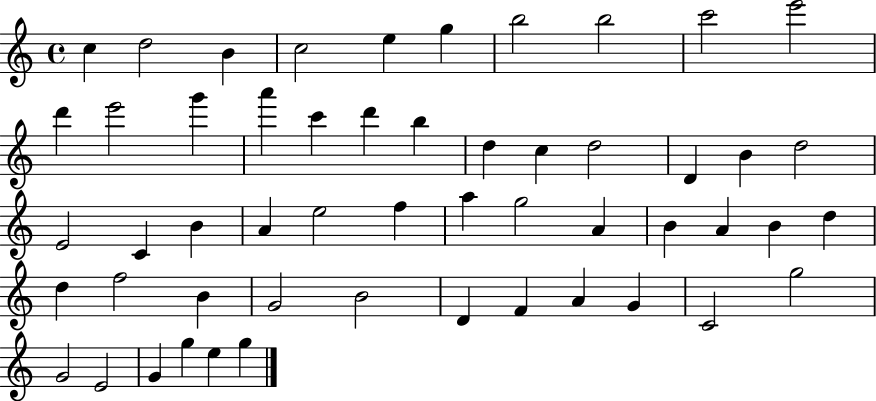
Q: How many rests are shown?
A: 0